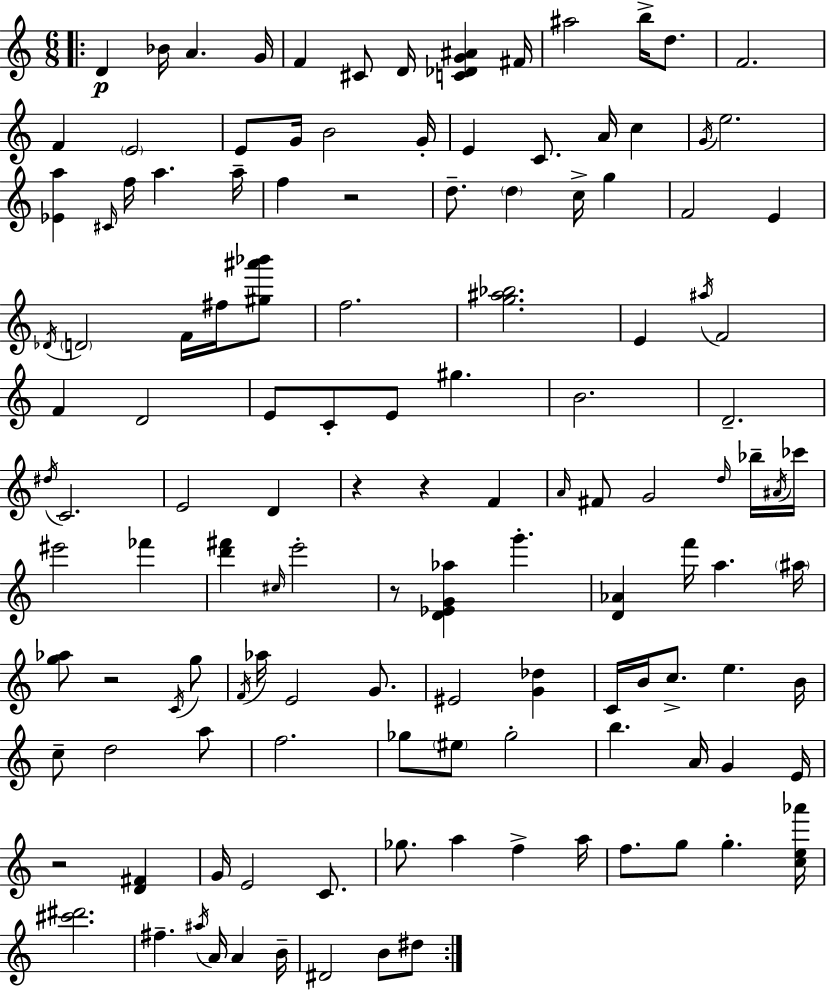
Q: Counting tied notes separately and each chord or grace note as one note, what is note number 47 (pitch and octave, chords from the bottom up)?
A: F4